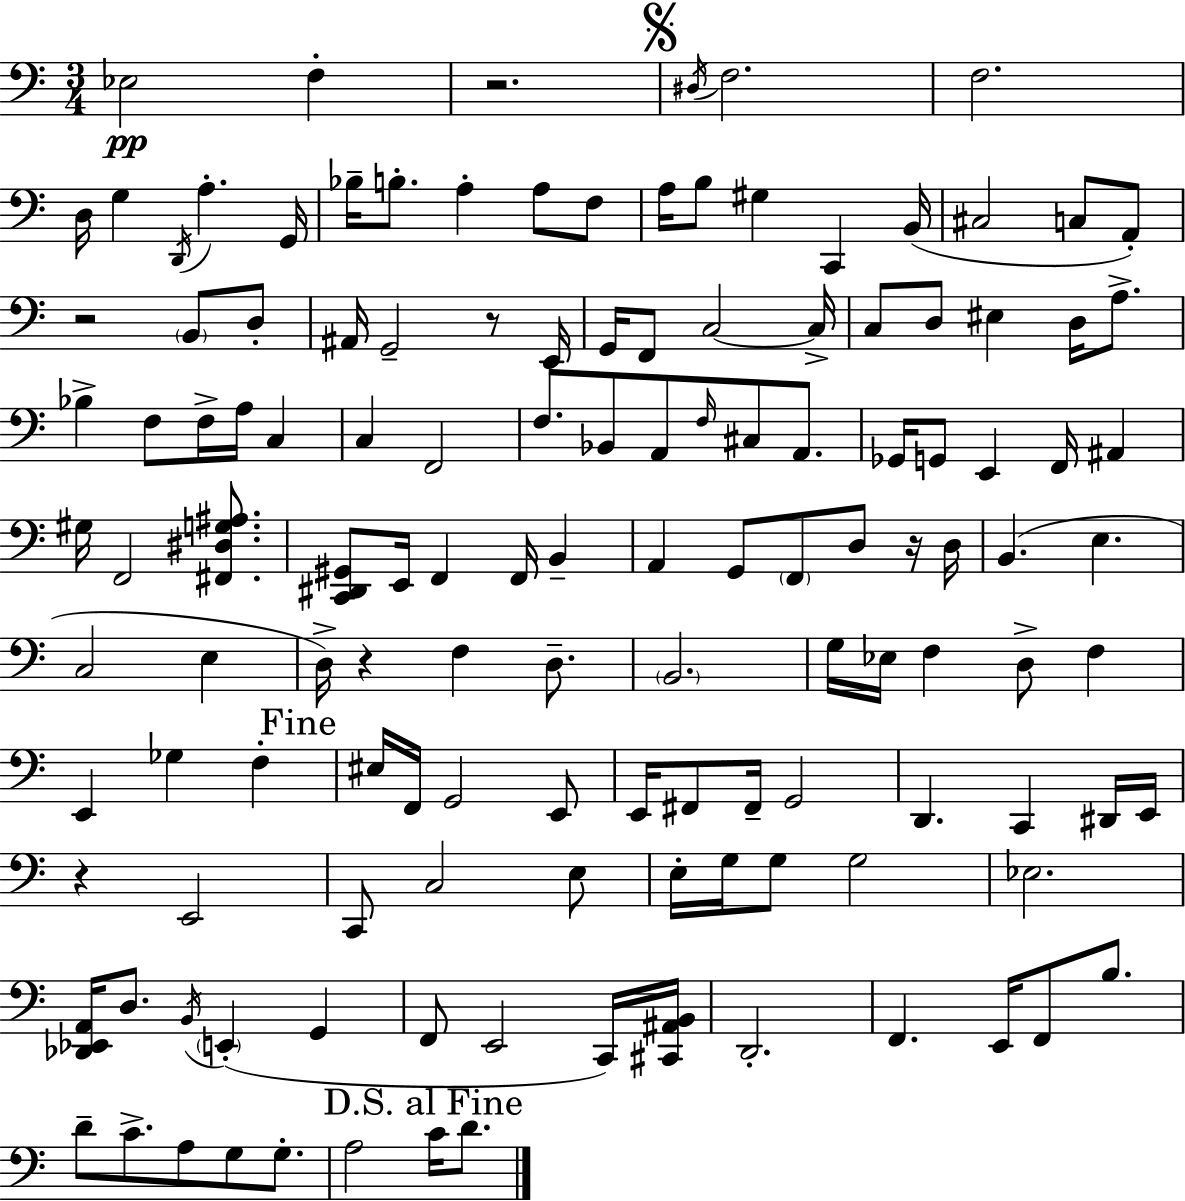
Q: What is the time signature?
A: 3/4